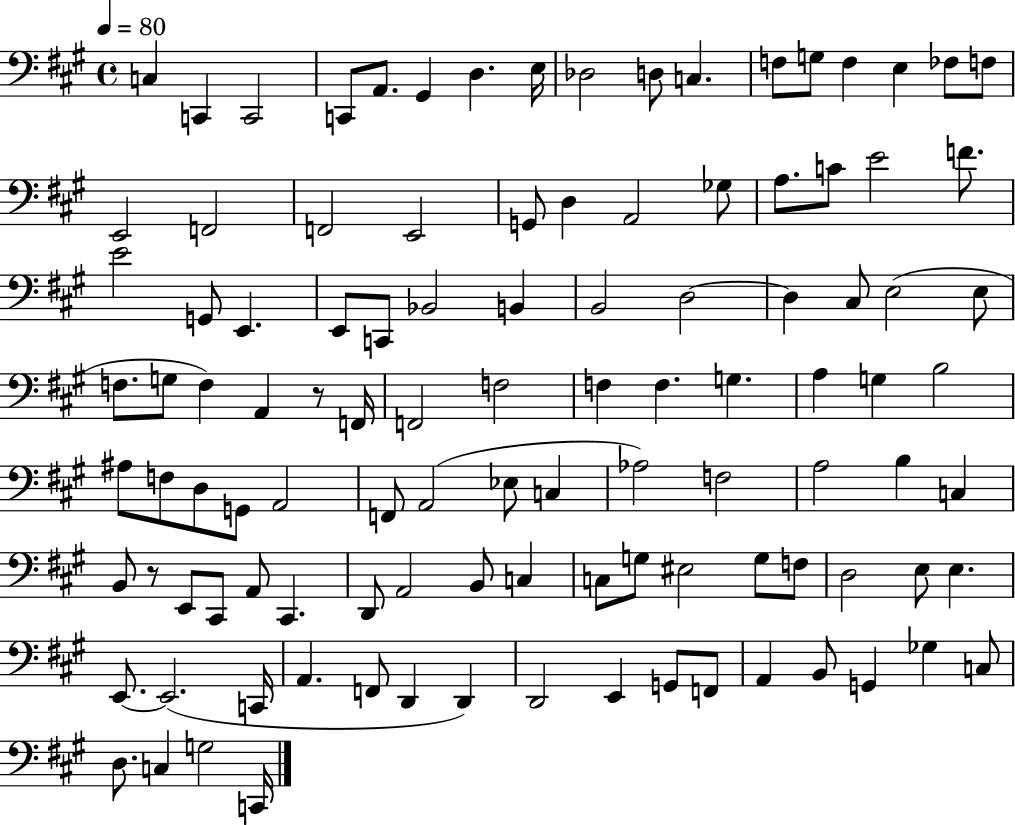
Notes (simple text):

C3/q C2/q C2/h C2/e A2/e. G#2/q D3/q. E3/s Db3/h D3/e C3/q. F3/e G3/e F3/q E3/q Fb3/e F3/e E2/h F2/h F2/h E2/h G2/e D3/q A2/h Gb3/e A3/e. C4/e E4/h F4/e. E4/h G2/e E2/q. E2/e C2/e Bb2/h B2/q B2/h D3/h D3/q C#3/e E3/h E3/e F3/e. G3/e F3/q A2/q R/e F2/s F2/h F3/h F3/q F3/q. G3/q. A3/q G3/q B3/h A#3/e F3/e D3/e G2/e A2/h F2/e A2/h Eb3/e C3/q Ab3/h F3/h A3/h B3/q C3/q B2/e R/e E2/e C#2/e A2/e C#2/q. D2/e A2/h B2/e C3/q C3/e G3/e E#3/h G3/e F3/e D3/h E3/e E3/q. E2/e. E2/h. C2/s A2/q. F2/e D2/q D2/q D2/h E2/q G2/e F2/e A2/q B2/e G2/q Gb3/q C3/e D3/e. C3/q G3/h C2/s